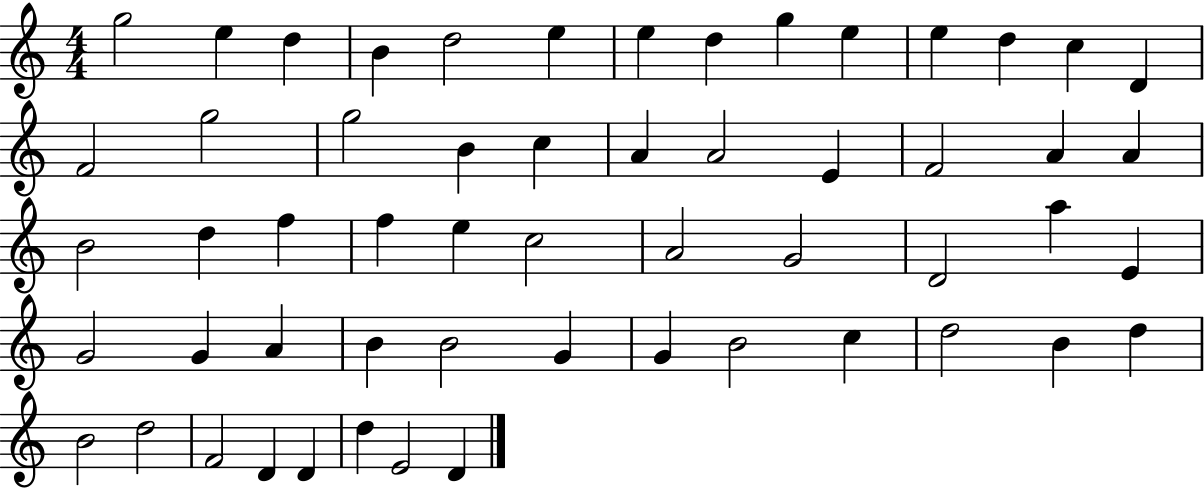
{
  \clef treble
  \numericTimeSignature
  \time 4/4
  \key c \major
  g''2 e''4 d''4 | b'4 d''2 e''4 | e''4 d''4 g''4 e''4 | e''4 d''4 c''4 d'4 | \break f'2 g''2 | g''2 b'4 c''4 | a'4 a'2 e'4 | f'2 a'4 a'4 | \break b'2 d''4 f''4 | f''4 e''4 c''2 | a'2 g'2 | d'2 a''4 e'4 | \break g'2 g'4 a'4 | b'4 b'2 g'4 | g'4 b'2 c''4 | d''2 b'4 d''4 | \break b'2 d''2 | f'2 d'4 d'4 | d''4 e'2 d'4 | \bar "|."
}